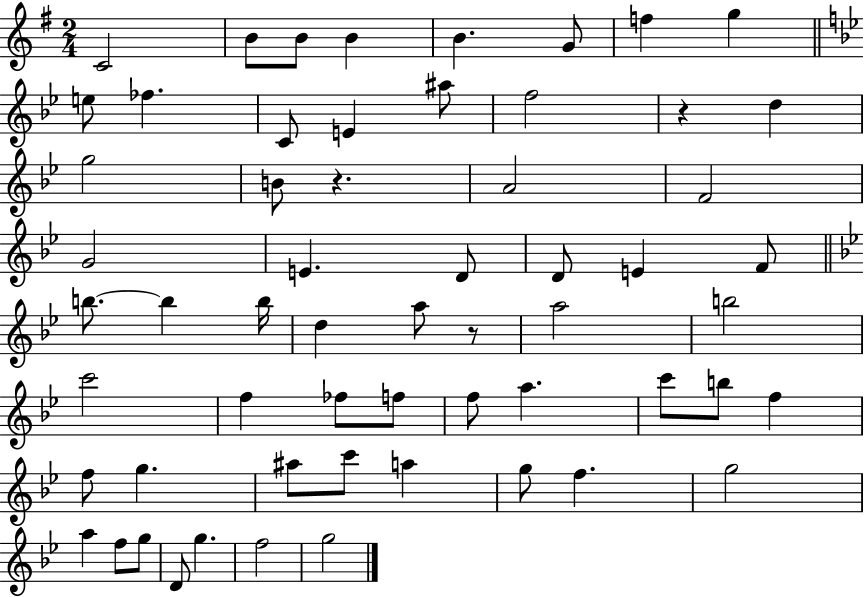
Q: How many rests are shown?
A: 3